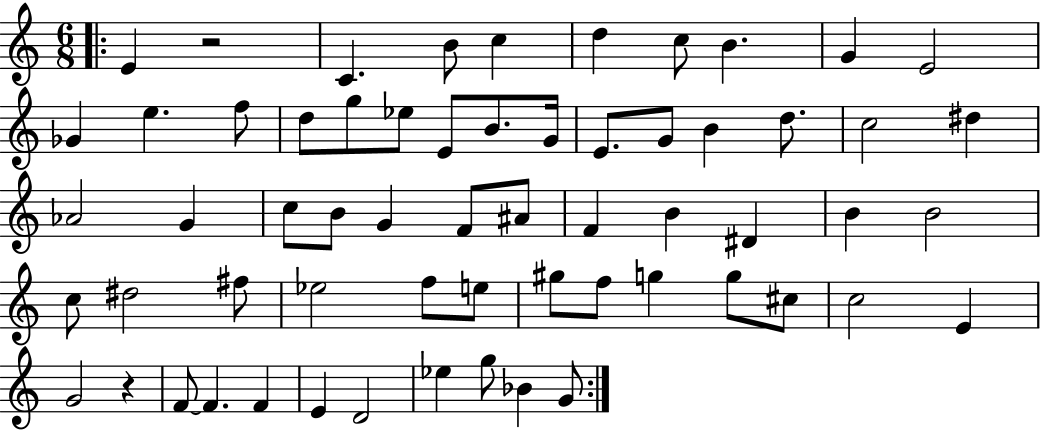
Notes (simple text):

E4/q R/h C4/q. B4/e C5/q D5/q C5/e B4/q. G4/q E4/h Gb4/q E5/q. F5/e D5/e G5/e Eb5/e E4/e B4/e. G4/s E4/e. G4/e B4/q D5/e. C5/h D#5/q Ab4/h G4/q C5/e B4/e G4/q F4/e A#4/e F4/q B4/q D#4/q B4/q B4/h C5/e D#5/h F#5/e Eb5/h F5/e E5/e G#5/e F5/e G5/q G5/e C#5/e C5/h E4/q G4/h R/q F4/e F4/q. F4/q E4/q D4/h Eb5/q G5/e Bb4/q G4/e